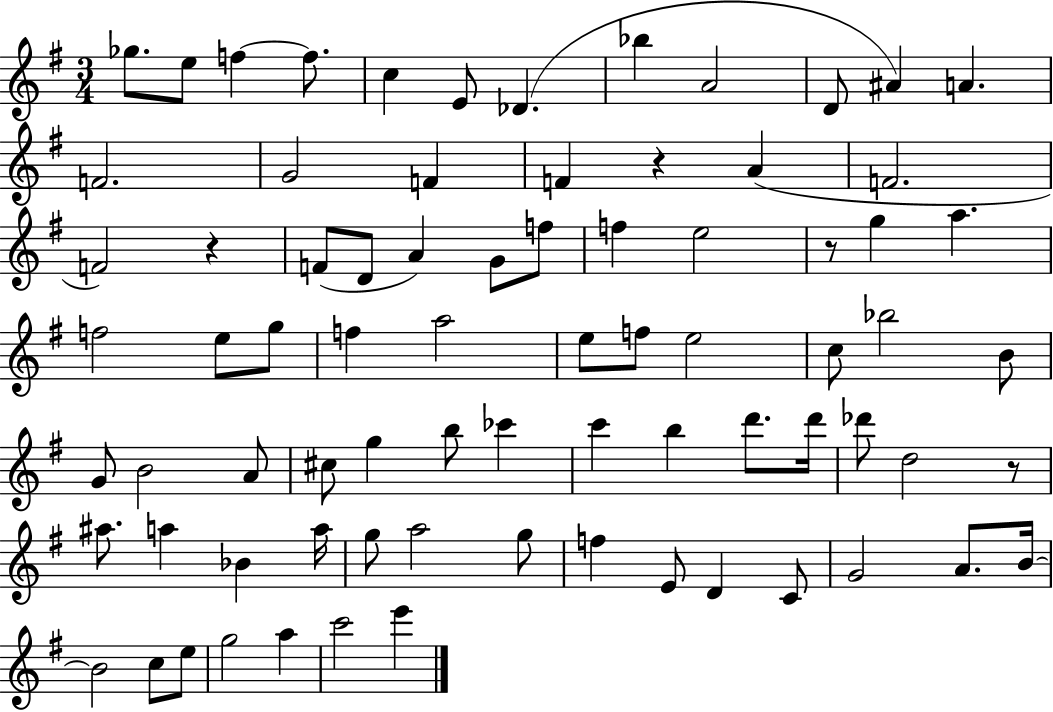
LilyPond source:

{
  \clef treble
  \numericTimeSignature
  \time 3/4
  \key g \major
  ges''8. e''8 f''4~ f''8. | c''4 e'8 des'4.( | bes''4 a'2 | d'8 ais'4) a'4. | \break f'2. | g'2 f'4 | f'4 r4 a'4( | f'2. | \break f'2) r4 | f'8( d'8 a'4) g'8 f''8 | f''4 e''2 | r8 g''4 a''4. | \break f''2 e''8 g''8 | f''4 a''2 | e''8 f''8 e''2 | c''8 bes''2 b'8 | \break g'8 b'2 a'8 | cis''8 g''4 b''8 ces'''4 | c'''4 b''4 d'''8. d'''16 | des'''8 d''2 r8 | \break ais''8. a''4 bes'4 a''16 | g''8 a''2 g''8 | f''4 e'8 d'4 c'8 | g'2 a'8. b'16~ | \break b'2 c''8 e''8 | g''2 a''4 | c'''2 e'''4 | \bar "|."
}